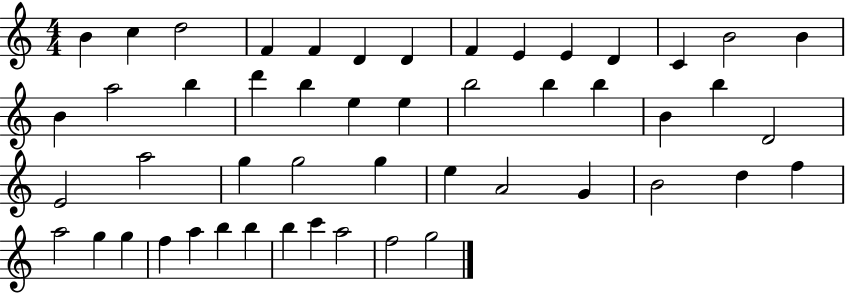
B4/q C5/q D5/h F4/q F4/q D4/q D4/q F4/q E4/q E4/q D4/q C4/q B4/h B4/q B4/q A5/h B5/q D6/q B5/q E5/q E5/q B5/h B5/q B5/q B4/q B5/q D4/h E4/h A5/h G5/q G5/h G5/q E5/q A4/h G4/q B4/h D5/q F5/q A5/h G5/q G5/q F5/q A5/q B5/q B5/q B5/q C6/q A5/h F5/h G5/h